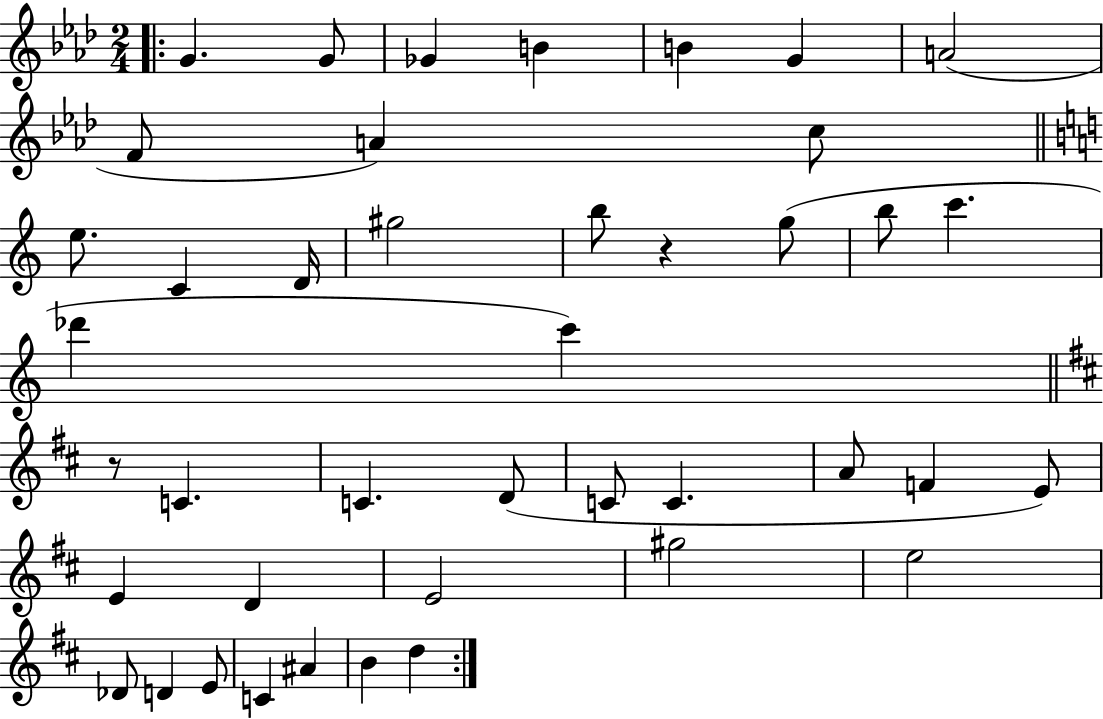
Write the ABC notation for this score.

X:1
T:
M:2/4
L:1/8
K:Ab
|: G3 G | _G2 =B2 | =B2 G2 | (=A4 |
F =A2) c ||
K:C
e3/2 C2 D/2 | ^g4 | b z2 (g | b c'3 |
_d'2 c'2) ||
K:D
z =C3 | =C3 (D | =C =C3 | A =F2 E) |
E2 D2 | E4 | ^g4 | e4 |
_D =D2 E | =C2 ^A2 | B2 d2 :|